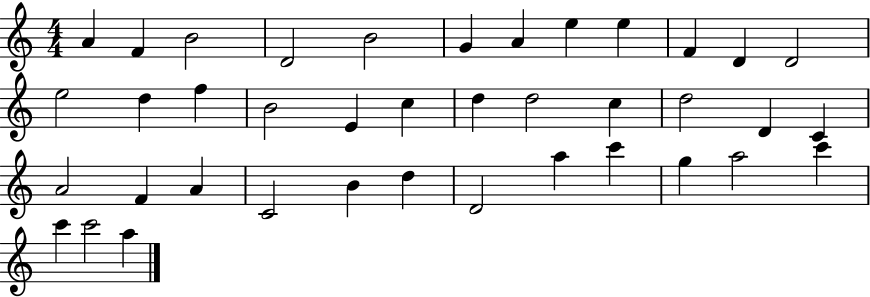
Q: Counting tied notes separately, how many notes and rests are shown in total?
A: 39